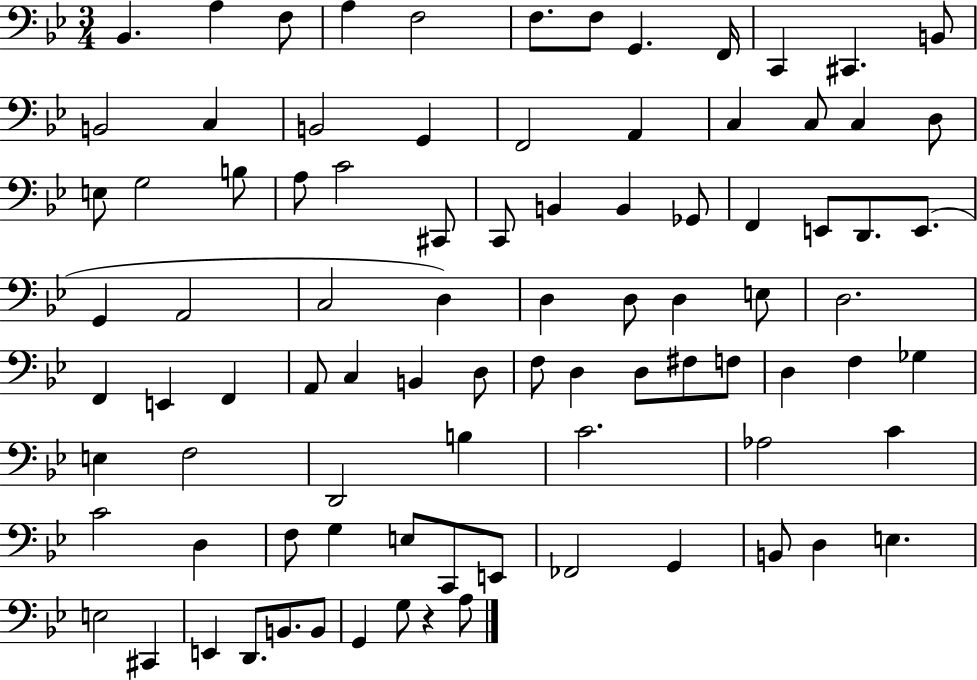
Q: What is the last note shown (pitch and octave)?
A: A3